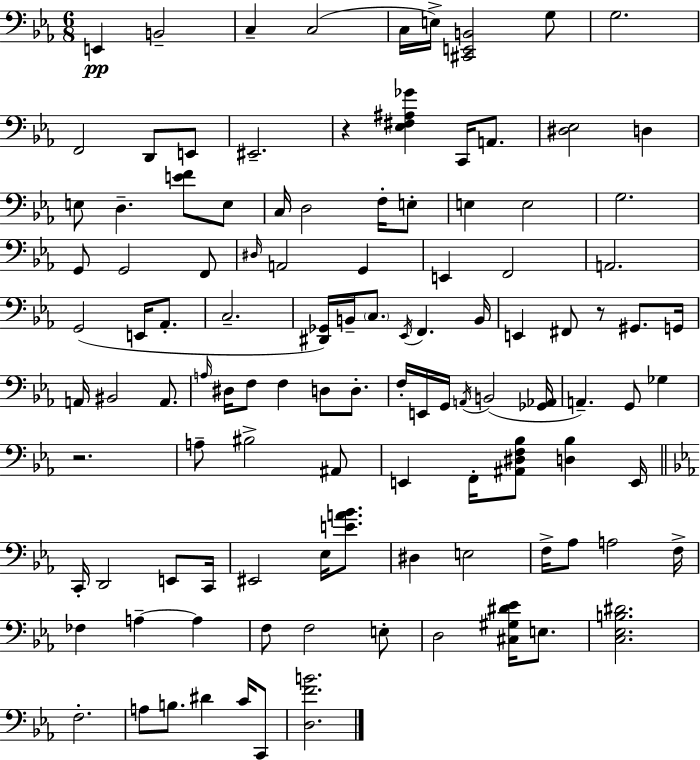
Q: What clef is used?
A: bass